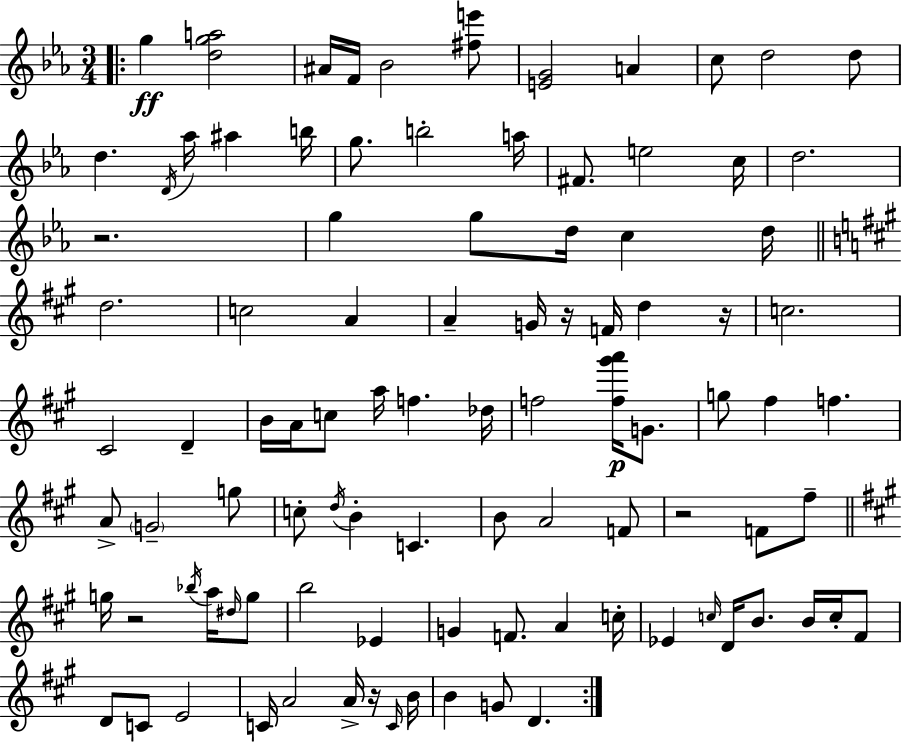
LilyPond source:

{
  \clef treble
  \numericTimeSignature
  \time 3/4
  \key ees \major
  \repeat volta 2 { \bar ".|:" g''4\ff <d'' g'' a''>2 | ais'16 f'16 bes'2 <fis'' e'''>8 | <e' g'>2 a'4 | c''8 d''2 d''8 | \break d''4. \acciaccatura { d'16 } aes''16 ais''4 b''16 | g''8. b''2-. a''16 | fis'8. e''2 c''16 | d''2. | \break r2. | g''4 g''8 d''16 c''4 d''16 | \bar "||" \break \key a \major d''2. | c''2 a'4 | a'4-- g'16 r16 f'16 d''4 r16 | c''2. | \break cis'2 d'4-- | b'16 a'16 c''8 a''16 f''4. des''16 | f''2 <f'' gis''' a'''>16\p g'8. | g''8 fis''4 f''4. | \break a'8-> \parenthesize g'2-- g''8 | c''8-. \acciaccatura { d''16 } b'4-. c'4. | b'8 a'2 f'8 | r2 f'8 fis''8-- | \break \bar "||" \break \key a \major g''16 r2 \acciaccatura { bes''16 } a''16 \grace { dis''16 } g''8 | b''2 ees'4 | g'4 f'8. a'4 c''16-. | ees'4 \grace { c''16 } d'16 b'8. b'16 c''16-. fis'8 | \break d'8 c'8 e'2 | c'16 a'2 a'16-> r16 \grace { c'16 } b'16 | b'4 g'8 d'4. | }
}